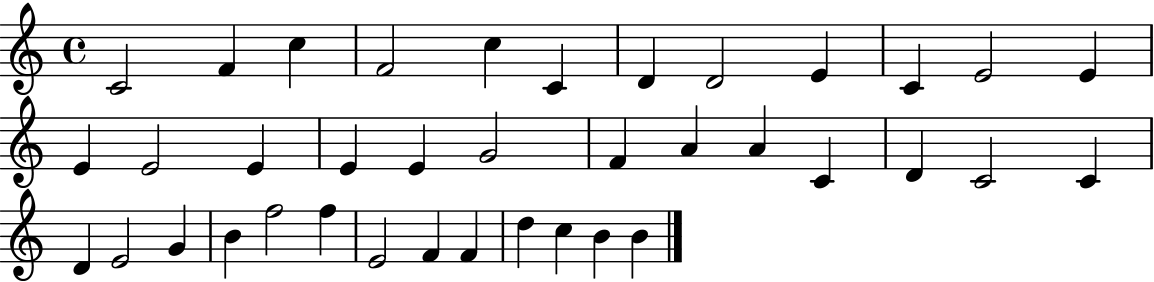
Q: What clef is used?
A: treble